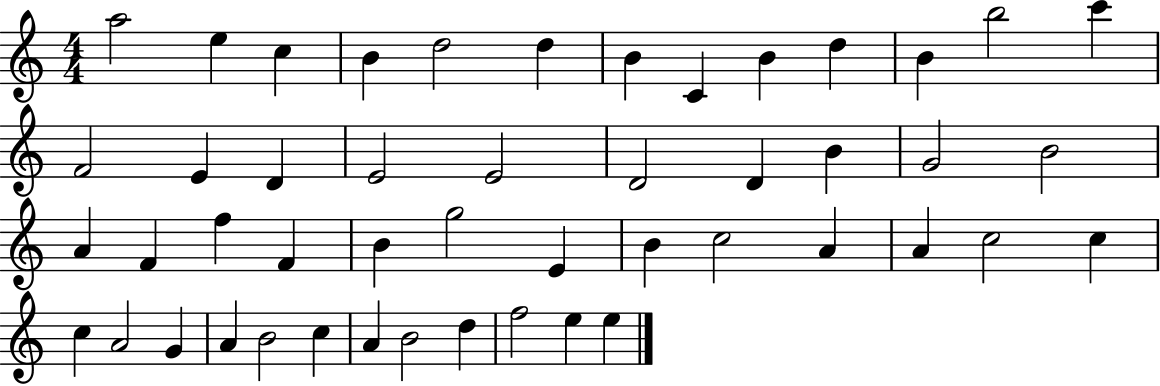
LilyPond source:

{
  \clef treble
  \numericTimeSignature
  \time 4/4
  \key c \major
  a''2 e''4 c''4 | b'4 d''2 d''4 | b'4 c'4 b'4 d''4 | b'4 b''2 c'''4 | \break f'2 e'4 d'4 | e'2 e'2 | d'2 d'4 b'4 | g'2 b'2 | \break a'4 f'4 f''4 f'4 | b'4 g''2 e'4 | b'4 c''2 a'4 | a'4 c''2 c''4 | \break c''4 a'2 g'4 | a'4 b'2 c''4 | a'4 b'2 d''4 | f''2 e''4 e''4 | \break \bar "|."
}